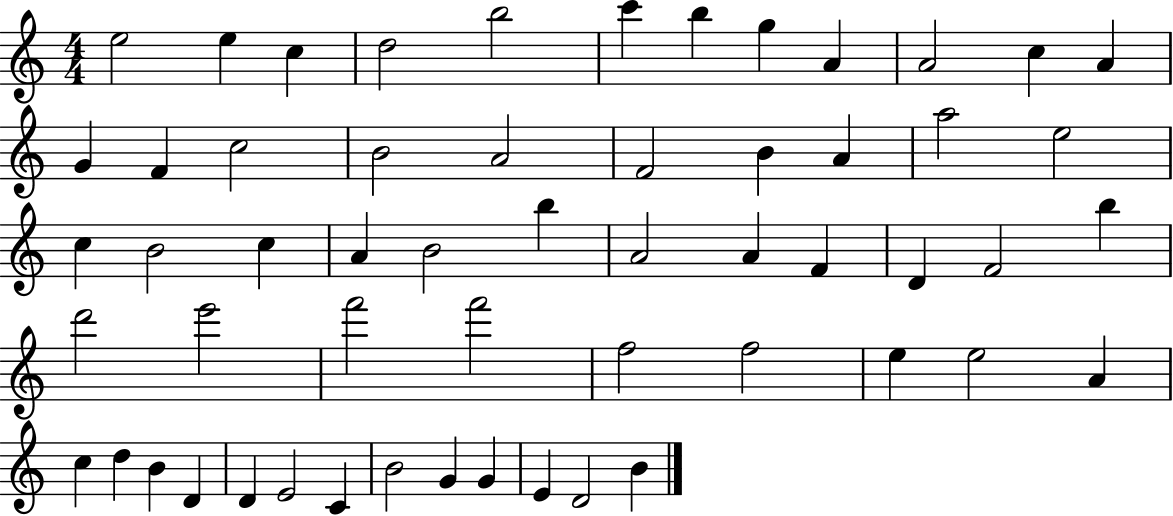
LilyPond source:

{
  \clef treble
  \numericTimeSignature
  \time 4/4
  \key c \major
  e''2 e''4 c''4 | d''2 b''2 | c'''4 b''4 g''4 a'4 | a'2 c''4 a'4 | \break g'4 f'4 c''2 | b'2 a'2 | f'2 b'4 a'4 | a''2 e''2 | \break c''4 b'2 c''4 | a'4 b'2 b''4 | a'2 a'4 f'4 | d'4 f'2 b''4 | \break d'''2 e'''2 | f'''2 f'''2 | f''2 f''2 | e''4 e''2 a'4 | \break c''4 d''4 b'4 d'4 | d'4 e'2 c'4 | b'2 g'4 g'4 | e'4 d'2 b'4 | \break \bar "|."
}